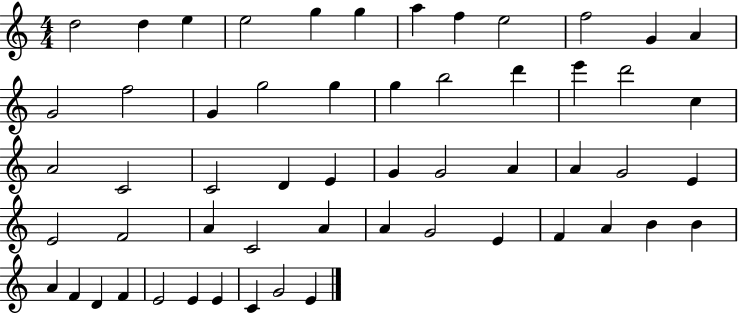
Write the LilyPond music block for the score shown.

{
  \clef treble
  \numericTimeSignature
  \time 4/4
  \key c \major
  d''2 d''4 e''4 | e''2 g''4 g''4 | a''4 f''4 e''2 | f''2 g'4 a'4 | \break g'2 f''2 | g'4 g''2 g''4 | g''4 b''2 d'''4 | e'''4 d'''2 c''4 | \break a'2 c'2 | c'2 d'4 e'4 | g'4 g'2 a'4 | a'4 g'2 e'4 | \break e'2 f'2 | a'4 c'2 a'4 | a'4 g'2 e'4 | f'4 a'4 b'4 b'4 | \break a'4 f'4 d'4 f'4 | e'2 e'4 e'4 | c'4 g'2 e'4 | \bar "|."
}